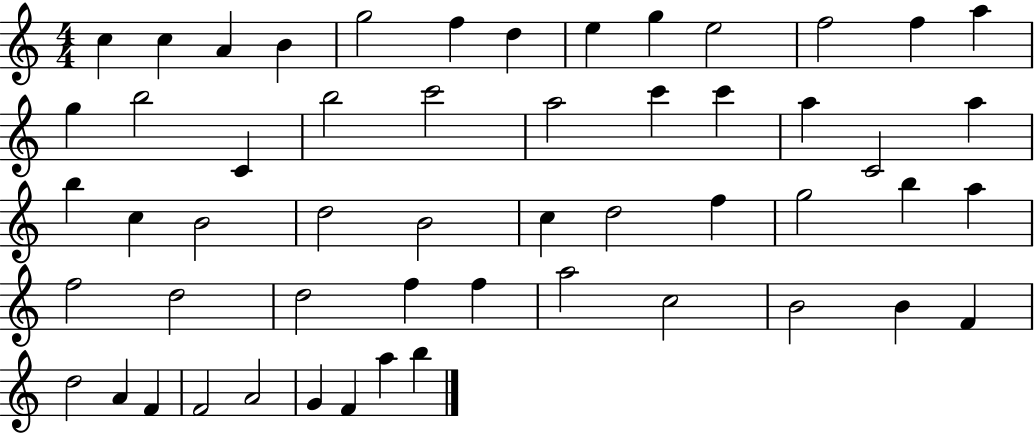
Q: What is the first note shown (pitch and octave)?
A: C5